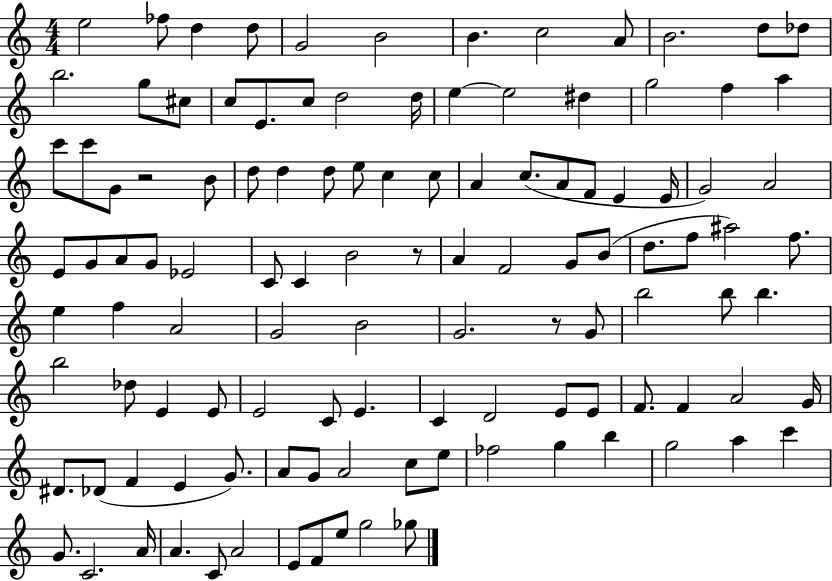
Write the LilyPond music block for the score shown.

{
  \clef treble
  \numericTimeSignature
  \time 4/4
  \key c \major
  e''2 fes''8 d''4 d''8 | g'2 b'2 | b'4. c''2 a'8 | b'2. d''8 des''8 | \break b''2. g''8 cis''8 | c''8 e'8. c''8 d''2 d''16 | e''4~ e''2 dis''4 | g''2 f''4 a''4 | \break c'''8 c'''8 g'8 r2 b'8 | d''8 d''4 d''8 e''8 c''4 c''8 | a'4 c''8.( a'8 f'8 e'4 e'16 | g'2) a'2 | \break e'8 g'8 a'8 g'8 ees'2 | c'8 c'4 b'2 r8 | a'4 f'2 g'8 b'8( | d''8. f''8 ais''2) f''8. | \break e''4 f''4 a'2 | g'2 b'2 | g'2. r8 g'8 | b''2 b''8 b''4. | \break b''2 des''8 e'4 e'8 | e'2 c'8 e'4. | c'4 d'2 e'8 e'8 | f'8. f'4 a'2 g'16 | \break dis'8. des'8( f'4 e'4 g'8.) | a'8 g'8 a'2 c''8 e''8 | fes''2 g''4 b''4 | g''2 a''4 c'''4 | \break g'8. c'2. a'16 | a'4. c'8 a'2 | e'8 f'8 e''8 g''2 ges''8 | \bar "|."
}